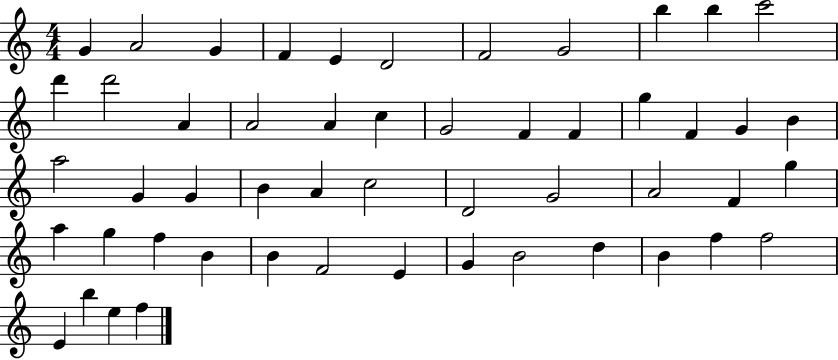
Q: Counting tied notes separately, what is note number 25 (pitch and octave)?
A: A5